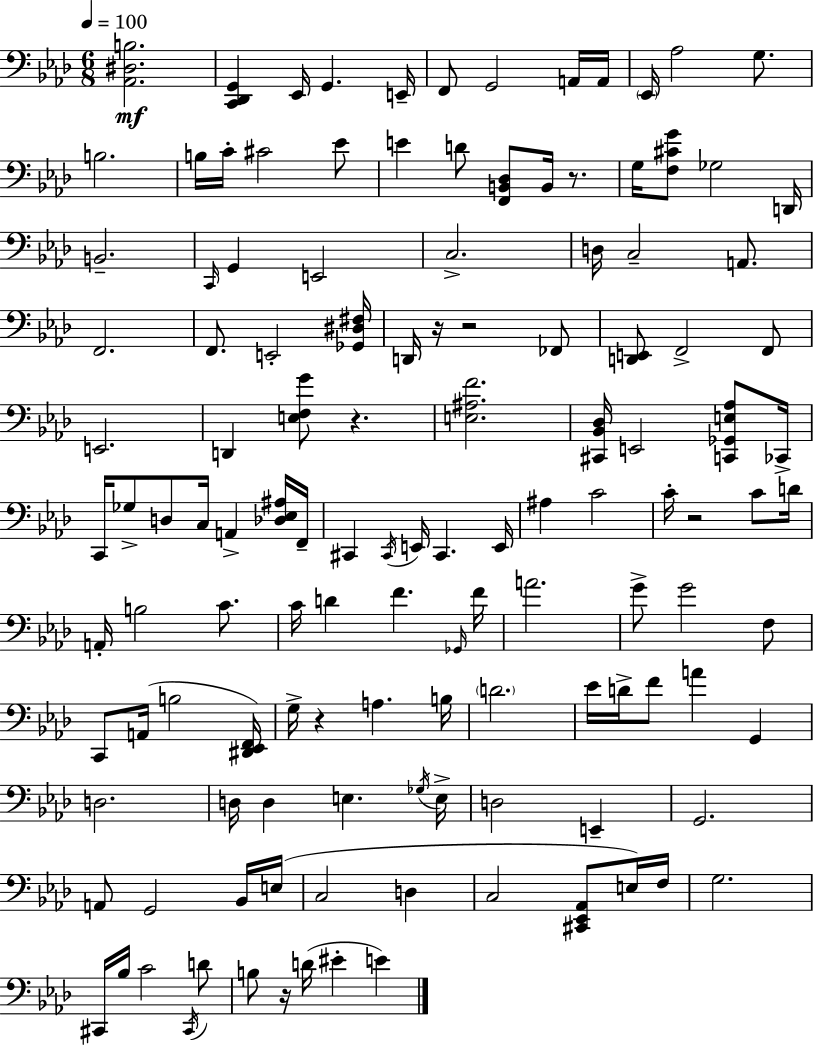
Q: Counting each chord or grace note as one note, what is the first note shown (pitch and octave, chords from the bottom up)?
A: [Ab2,D#3,B3]